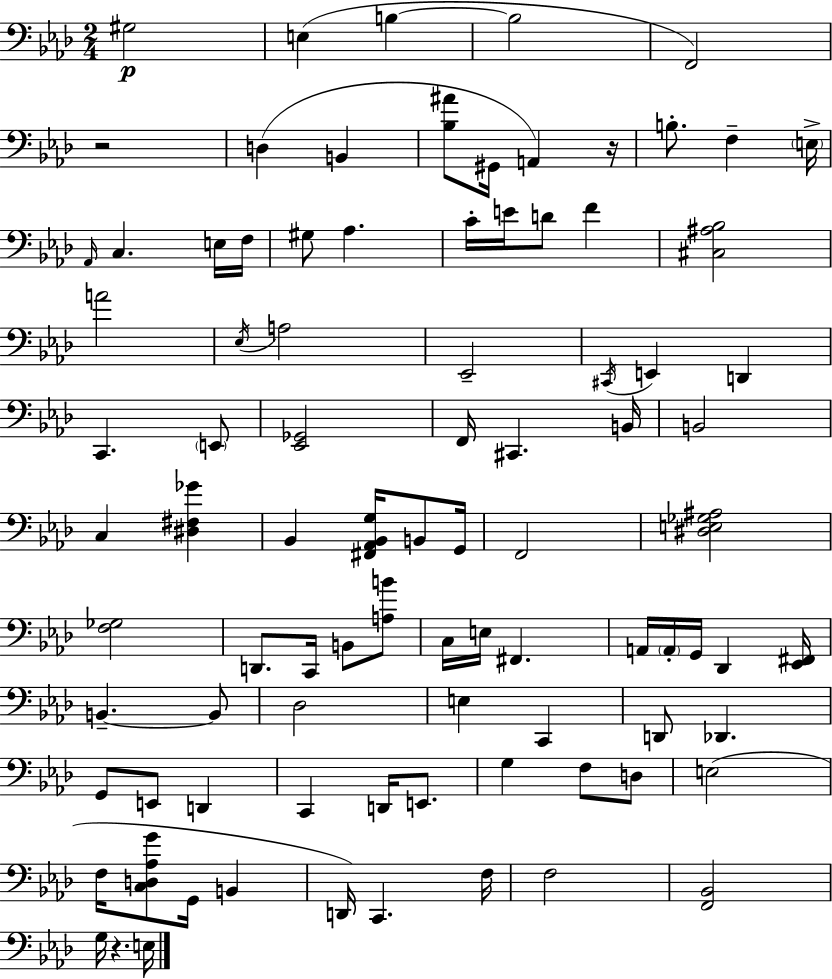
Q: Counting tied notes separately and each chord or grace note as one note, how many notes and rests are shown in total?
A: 90